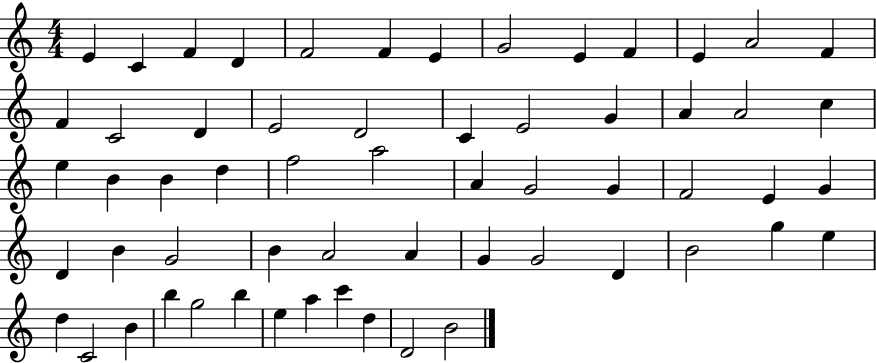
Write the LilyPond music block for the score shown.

{
  \clef treble
  \numericTimeSignature
  \time 4/4
  \key c \major
  e'4 c'4 f'4 d'4 | f'2 f'4 e'4 | g'2 e'4 f'4 | e'4 a'2 f'4 | \break f'4 c'2 d'4 | e'2 d'2 | c'4 e'2 g'4 | a'4 a'2 c''4 | \break e''4 b'4 b'4 d''4 | f''2 a''2 | a'4 g'2 g'4 | f'2 e'4 g'4 | \break d'4 b'4 g'2 | b'4 a'2 a'4 | g'4 g'2 d'4 | b'2 g''4 e''4 | \break d''4 c'2 b'4 | b''4 g''2 b''4 | e''4 a''4 c'''4 d''4 | d'2 b'2 | \break \bar "|."
}